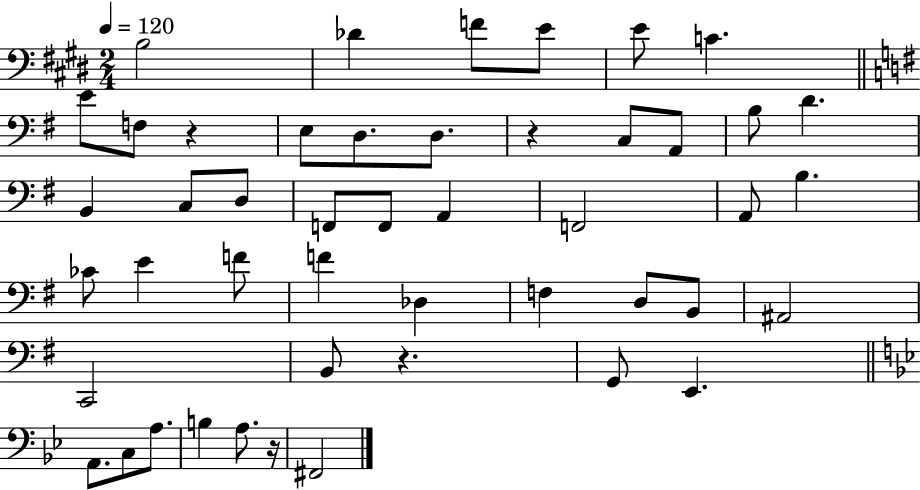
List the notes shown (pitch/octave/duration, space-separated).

B3/h Db4/q F4/e E4/e E4/e C4/q. E4/e F3/e R/q E3/e D3/e. D3/e. R/q C3/e A2/e B3/e D4/q. B2/q C3/e D3/e F2/e F2/e A2/q F2/h A2/e B3/q. Cb4/e E4/q F4/e F4/q Db3/q F3/q D3/e B2/e A#2/h C2/h B2/e R/q. G2/e E2/q. A2/e. C3/e A3/e. B3/q A3/e. R/s F#2/h